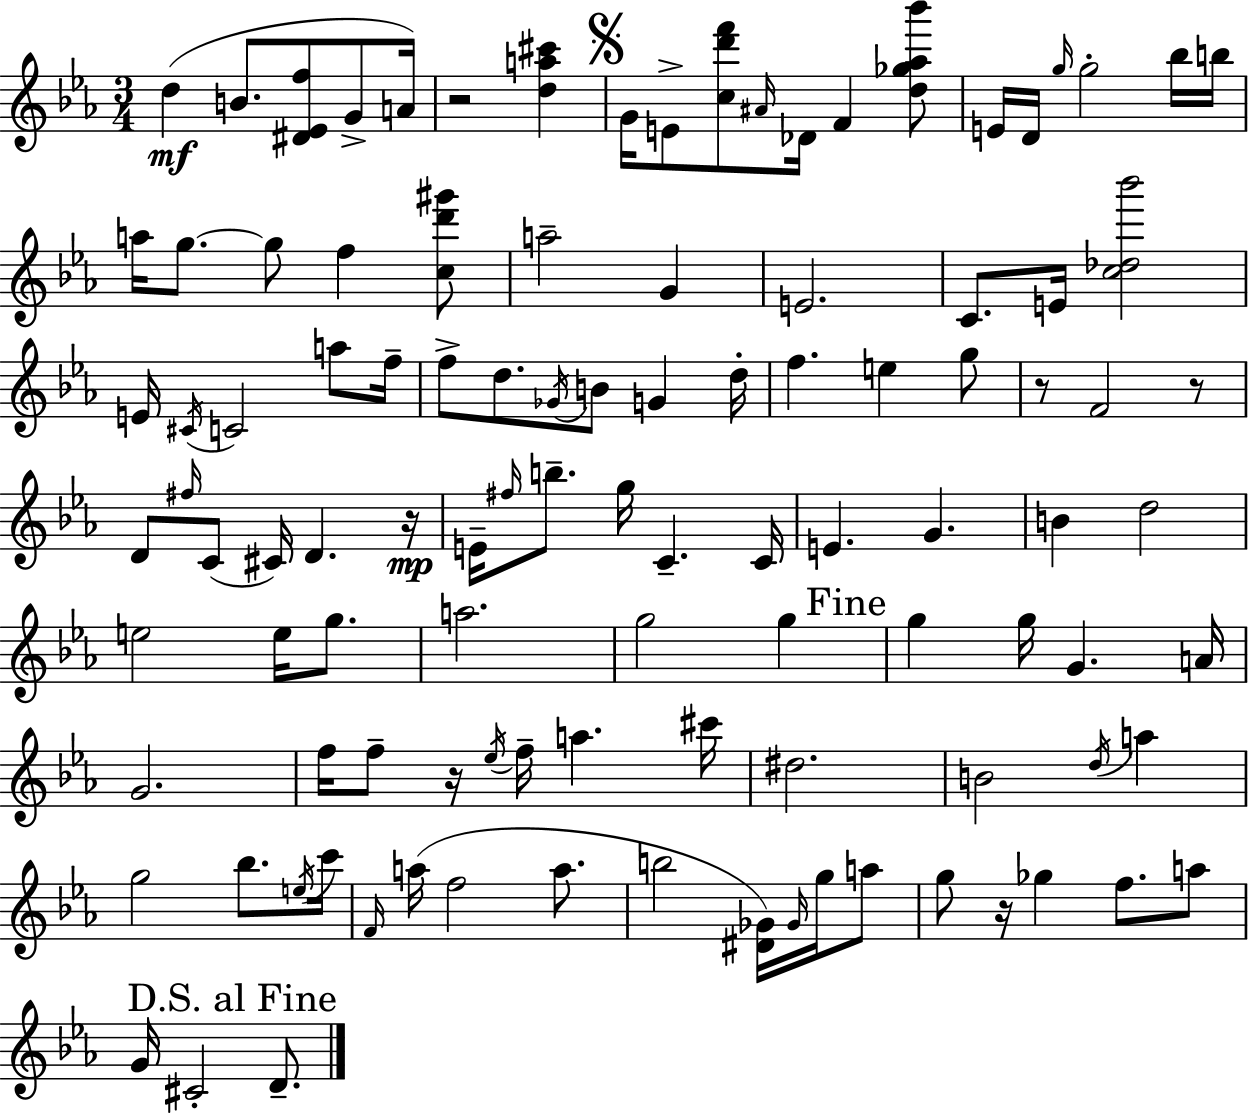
{
  \clef treble
  \numericTimeSignature
  \time 3/4
  \key ees \major
  d''4(\mf b'8. <dis' ees' f''>8 g'8-> a'16) | r2 <d'' a'' cis'''>4 | \mark \markup { \musicglyph "scripts.segno" } g'16 e'8-> <c'' d''' f'''>8 \grace { ais'16 } des'16 f'4 <d'' ges'' aes'' bes'''>8 | e'16 d'16 \grace { g''16 } g''2-. bes''16 b''16 | \break a''16 g''8.~ g''8 f''4 <c'' d''' gis'''>8 | a''2-- g'4 | e'2. | c'8. e'16 <c'' des'' bes'''>2 | \break e'16 \acciaccatura { cis'16 } c'2 a''8 f''16-- | f''8-> d''8. \acciaccatura { ges'16 } b'8 g'4 d''16-. | f''4. e''4 g''8 | r8 f'2 r8 | \break d'8 \grace { fis''16 }( c'8 cis'16) d'4. r16\mp | e'16-- \grace { fis''16 } b''8.-- g''16 c'4.-- c'16 | e'4. g'4. | b'4 d''2 | \break e''2 e''16 g''8. | a''2. | g''2 g''4 | \once \override Score.RehearsalMark.break-visibility = #begin-of-line-invisible \once \override Score.RehearsalMark.self-alignment-X = #RIGHT \mark "Fine" g''4 g''16 g'4. a'16 | \break g'2. | f''16 f''8-- r16 \acciaccatura { ees''16 } f''16-- a''4. cis'''16 | dis''2. | b'2 \acciaccatura { d''16 } a''4 | \break g''2 bes''8. \acciaccatura { e''16 } c'''16 | \grace { f'16 } a''16( f''2 a''8. | b''2 <dis' ges'>16) \grace { ges'16 } g''16 a''8 | g''8 r16 ges''4 f''8. a''8 | \break g'16 cis'2-. d'8.-- | \once \override Score.RehearsalMark.break-visibility = #begin-of-line-invisible \once \override Score.RehearsalMark.self-alignment-X = #RIGHT \mark "D.S. al Fine" \bar "|."
}